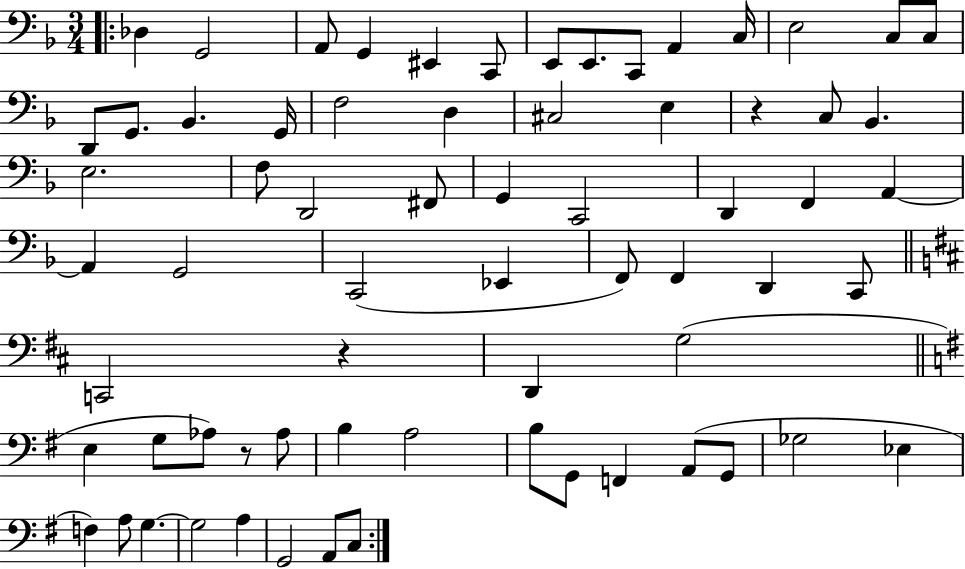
Db3/q G2/h A2/e G2/q E#2/q C2/e E2/e E2/e. C2/e A2/q C3/s E3/h C3/e C3/e D2/e G2/e. Bb2/q. G2/s F3/h D3/q C#3/h E3/q R/q C3/e Bb2/q. E3/h. F3/e D2/h F#2/e G2/q C2/h D2/q F2/q A2/q A2/q G2/h C2/h Eb2/q F2/e F2/q D2/q C2/e C2/h R/q D2/q G3/h E3/q G3/e Ab3/e R/e Ab3/e B3/q A3/h B3/e G2/e F2/q A2/e G2/e Gb3/h Eb3/q F3/q A3/e G3/q. G3/h A3/q G2/h A2/e C3/e